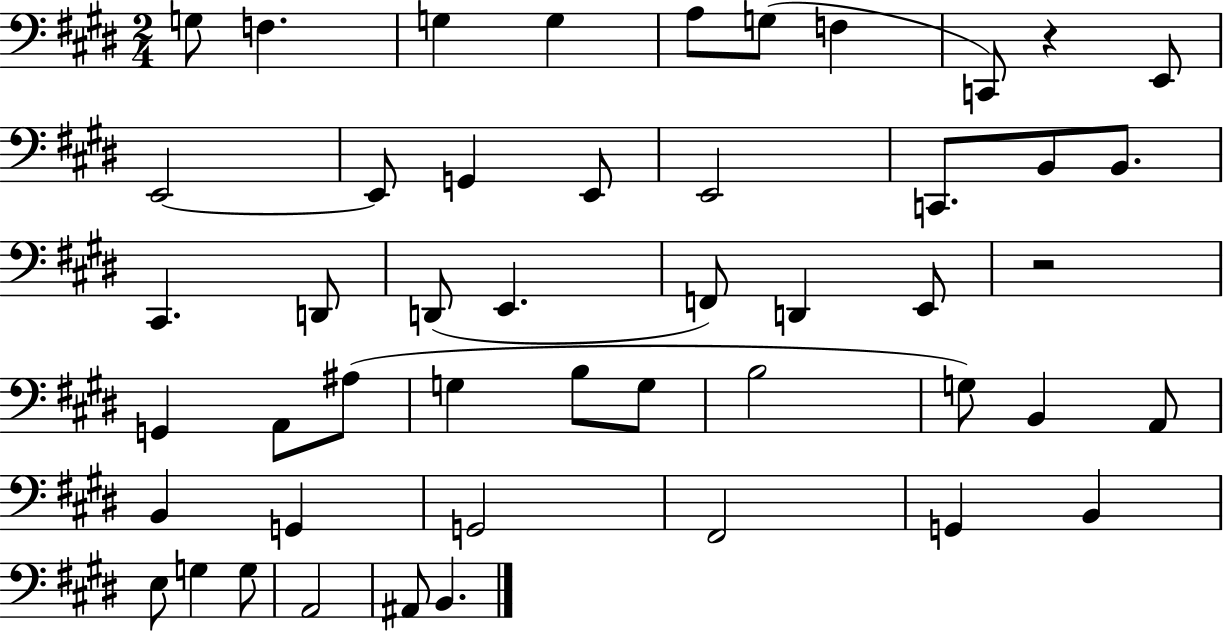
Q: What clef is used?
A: bass